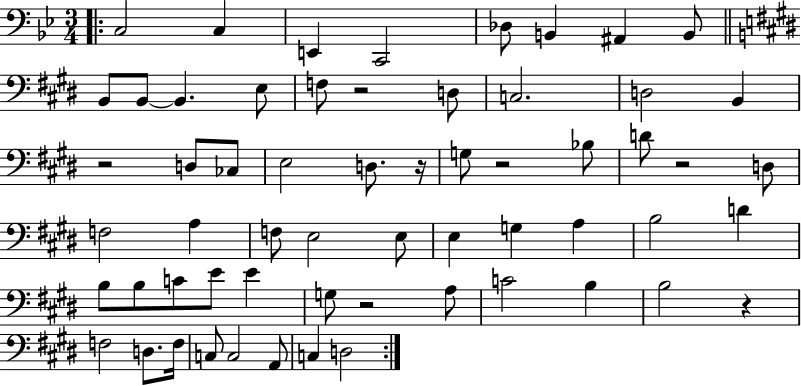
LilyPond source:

{
  \clef bass
  \numericTimeSignature
  \time 3/4
  \key bes \major
  \repeat volta 2 { \bar ".|:" c2 c4 | e,4 c,2 | des8 b,4 ais,4 b,8 | \bar "||" \break \key e \major b,8 b,8~ b,4. e8 | f8 r2 d8 | c2. | d2 b,4 | \break r2 d8 ces8 | e2 d8. r16 | g8 r2 bes8 | d'8 r2 d8 | \break f2 a4 | f8 e2 e8 | e4 g4 a4 | b2 d'4 | \break b8 b8 c'8 e'8 e'4 | g8 r2 a8 | c'2 b4 | b2 r4 | \break f2 d8. f16 | c8 c2 a,8 | c4 d2 | }
}